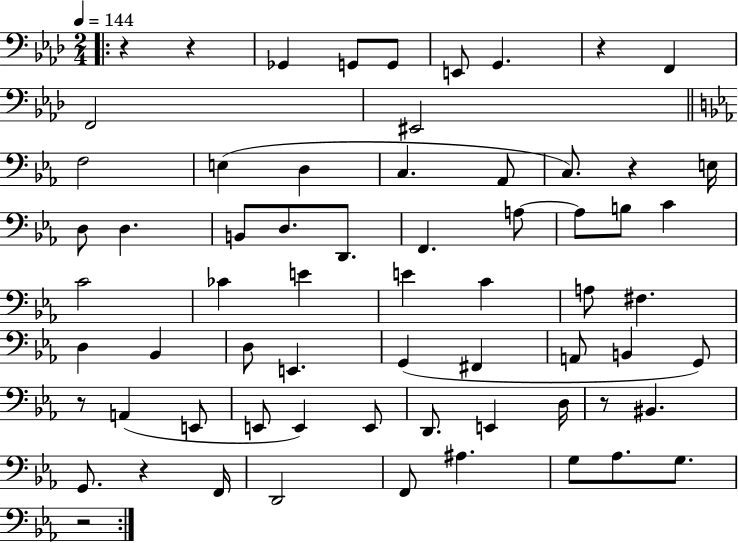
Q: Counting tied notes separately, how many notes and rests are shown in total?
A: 66